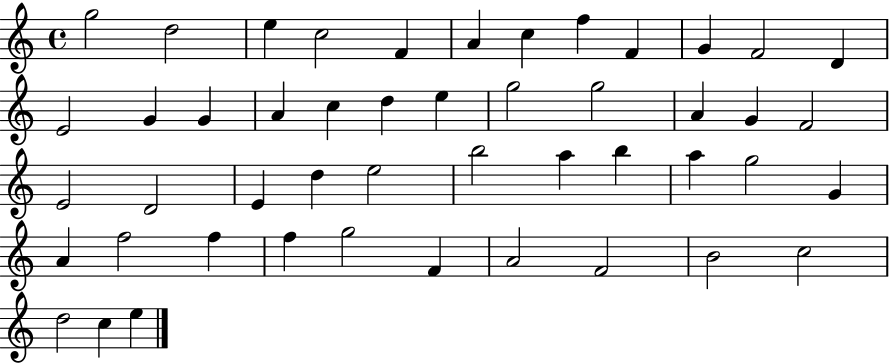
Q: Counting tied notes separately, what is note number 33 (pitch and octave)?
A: A5